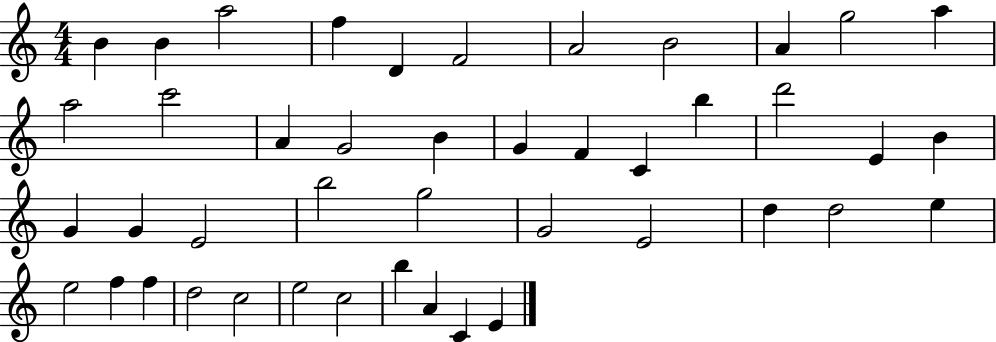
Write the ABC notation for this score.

X:1
T:
M:4/4
L:1/8
K:C
B2 B2 a4 | f2 D2 F4 | A4 B4 | A2 g4 a2 |
a4 c'4 | A2 G4 B2 | G2 F2 C2 b2 | d'4 E2 B2 |
G2 G2 E4 | b4 g4 | G4 E4 | d2 d4 e2 |
e4 f2 f2 | d4 c4 | e4 c4 | b2 A2 C2 E2 |]